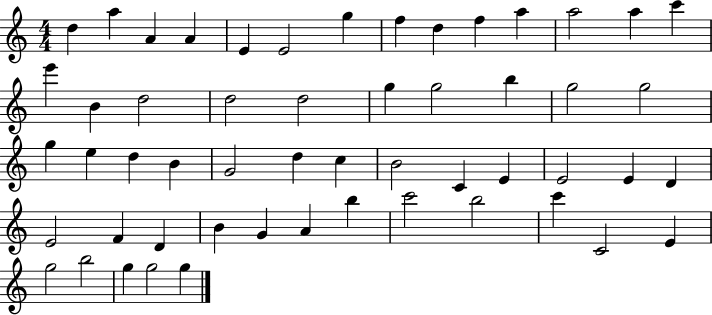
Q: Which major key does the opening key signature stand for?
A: C major